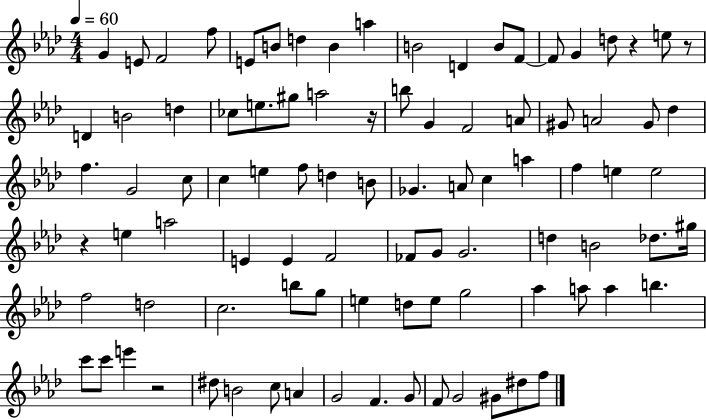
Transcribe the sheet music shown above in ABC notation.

X:1
T:
M:4/4
L:1/8
Q:1/4=60
K:Ab
G2 =E F4 f | =E =B =d2 =B2 =a2 | =B4 =D2 =B F- | F G2 =d z2 =e z |
=D2 =B4 =d2 | _c =e3/2 ^g =a4 z/2 | =b G2 F4 =A | ^G =A4 ^G d2 |
f3 G4 c | c2 =e2 f =d2 =B | _G3 =A c2 =a2 | f2 =e2 =e4 |
z2 =e2 =a4 | =E2 =E2 F4 | _F G G6 | =d2 =B4 _d3/2 ^g/2 |
f4 =d4 | c6 =b g | =e2 =d =e g4 | a2 =a =a2 =b3 |
c' c' =e'2 z4 | ^d =B4 c =A2 | G4 F3 G | F G4 ^G ^d f |]